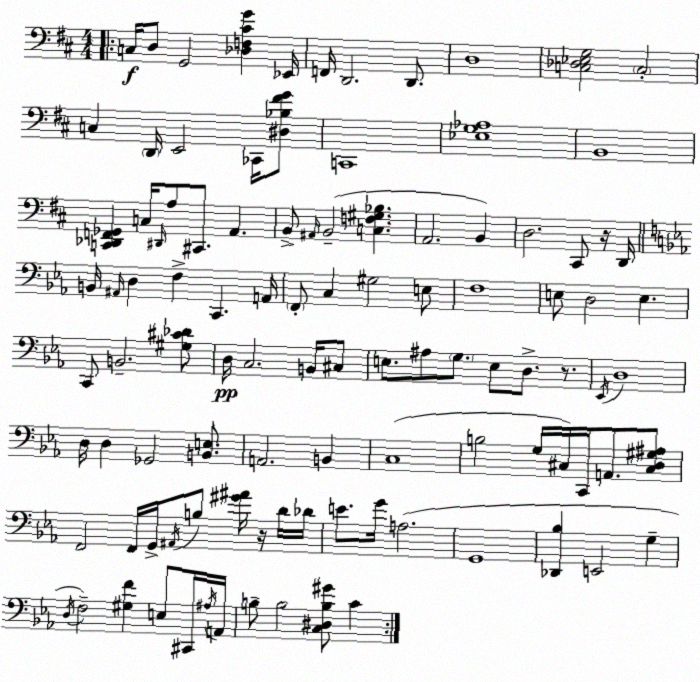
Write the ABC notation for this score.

X:1
T:
M:4/4
L:1/8
K:D clef=bass
|: !f!=C,/2 D, G,,4 [_D,=F,^CG]2 _E,,/2 | =F,,/2 D,,6 D,,3/2 | D,8 | [=C,_D,_E,G,]4 .=C,4 |
=C,2 D,,/2 E,,4 _C,,/2 [^D,_B,FG] | =C,,8 | [_E,G,_A,]8 | B,,8 |
[=C,,_D,,=F,,_G,,]2 =C,/2 {^D,,/2} A, ^C,,3/2 A,,3 | !accent!B,, {^A,,/2} (!tenuto!B,,4 [=C,=F,^G,_B,]3 | A,,6 B,,2) | D,6 C,, z/2 D,,/2 ||
K:Cm clef=bass
=B,,/2 {^A,,/2} D,2 !accent!F,2 C,,3 =A,,/2 | .F,, C,2 ^G,4 =E, | F,8 | =E, D,4 =E,3 |
C,, !tenuto!=B,,6 [^G,^C_D] | !pp!D,/2 C,6 =B,,/2 ^C, | =E,3/2 ^A, G,3/2 =E, !accent!D,3/2 z3/2 | {/E,,/2} D,8 |
D,/2 D,2 _G,,4 [=B,,=E,]3/2 | =A,,6 =B,,2 | (C,8 | =B,4 G,/2 ^C,/2) =C,,/2 =A,,3/2 [^C,D,^G,^A,] |
F,,4 F,,/2 !accent!G,,/2 {/^A,,/2} =B, [^G^A]/2 z/2 D/2 _D/2 | =E3/2 G/2 (=A,6 | G,,8 | [_D,,B,]2 =E,,4 !tenuto!G,2 |
{/D,/2} !tenuto!F,4) [^G,F]2 =E, ^C,,/2 {/^A,/2} =A,,/2 | !tenuto!=B, =B,4 [C,^D,=B,^G] C2 :|